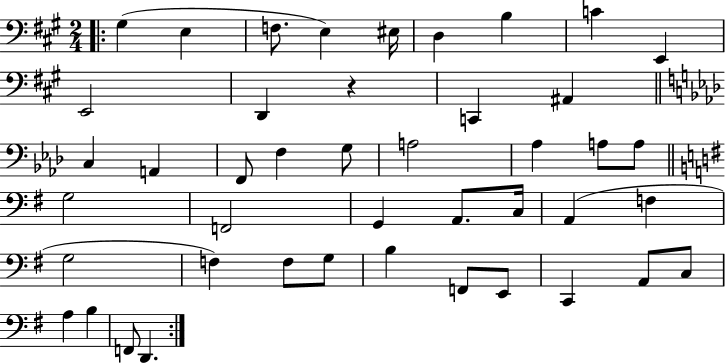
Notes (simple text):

G#3/q E3/q F3/e. E3/q E#3/s D3/q B3/q C4/q E2/q E2/h D2/q R/q C2/q A#2/q C3/q A2/q F2/e F3/q G3/e A3/h Ab3/q A3/e A3/e G3/h F2/h G2/q A2/e. C3/s A2/q F3/q G3/h F3/q F3/e G3/e B3/q F2/e E2/e C2/q A2/e C3/e A3/q B3/q F2/e D2/q.